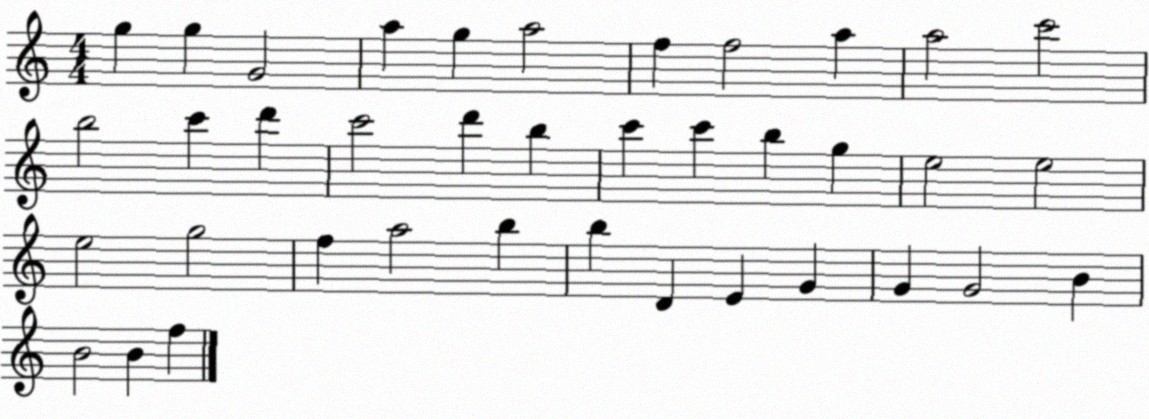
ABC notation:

X:1
T:
M:4/4
L:1/8
K:C
g2 g2 G4 | a2 g2 a4 | f2 f4 a2 | a4 c'4 |
b4 c'2 d'2 | c'4 d'2 b2 | c'2 c'2 b2 g2 | e4 e4 |
e4 g4 | f2 a4 b2 | b2 D2 E2 G2 | G2 G4 B2 |
B4 B2 f2 |]